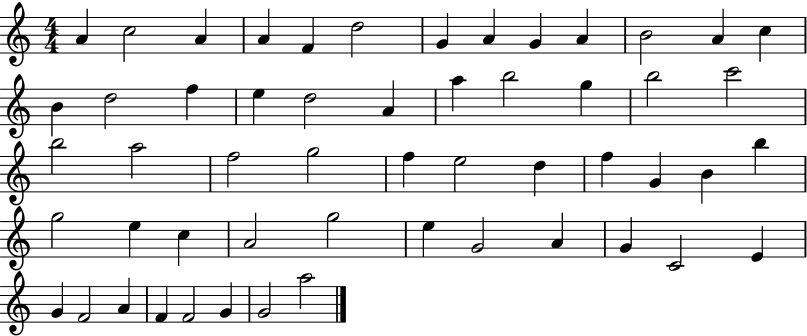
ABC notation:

X:1
T:
M:4/4
L:1/8
K:C
A2 c4 A2 | A2 F2 d4 | G2 A2 G2 A2 | B4 A2 c2 |
B2 d4 f2 | e2 d4 A2 | a2 b4 g2 | b4 c'4 |
b4 a4 | f4 g4 | f2 e4 d2 | f2 G2 B2 b2 |
g4 e2 c2 | A4 g4 | e2 G4 A2 | G2 C4 E2 |
G2 F4 A2 | F2 F4 G2 | G4 a4 |]